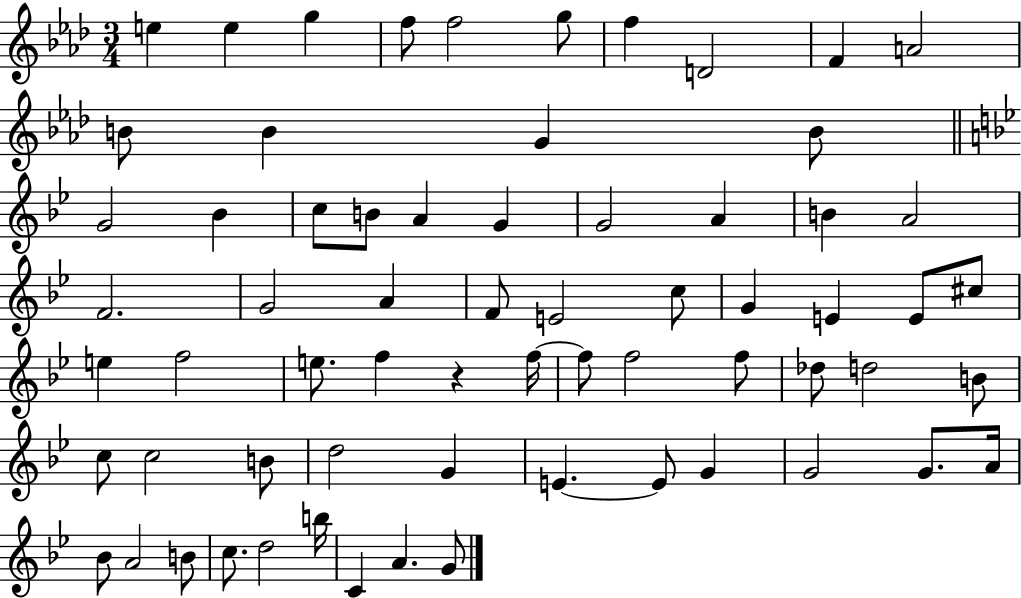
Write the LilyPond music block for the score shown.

{
  \clef treble
  \numericTimeSignature
  \time 3/4
  \key aes \major
  e''4 e''4 g''4 | f''8 f''2 g''8 | f''4 d'2 | f'4 a'2 | \break b'8 b'4 g'4 b'8 | \bar "||" \break \key bes \major g'2 bes'4 | c''8 b'8 a'4 g'4 | g'2 a'4 | b'4 a'2 | \break f'2. | g'2 a'4 | f'8 e'2 c''8 | g'4 e'4 e'8 cis''8 | \break e''4 f''2 | e''8. f''4 r4 f''16~ | f''8 f''2 f''8 | des''8 d''2 b'8 | \break c''8 c''2 b'8 | d''2 g'4 | e'4.~ e'8 g'4 | g'2 g'8. a'16 | \break bes'8 a'2 b'8 | c''8. d''2 b''16 | c'4 a'4. g'8 | \bar "|."
}